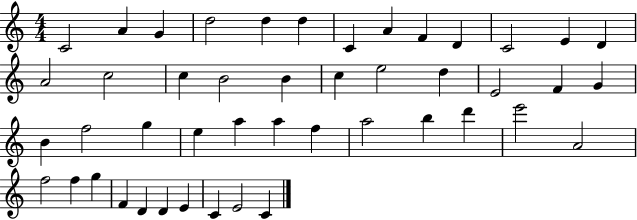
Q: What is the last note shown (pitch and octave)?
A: C4